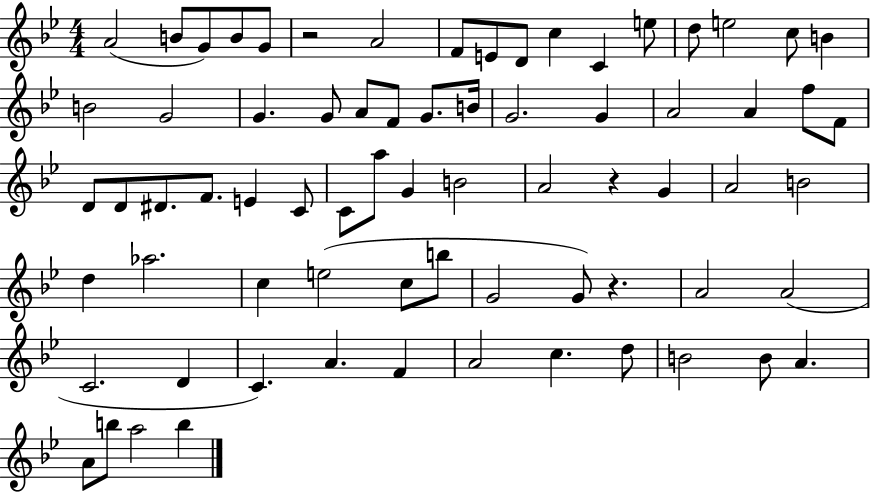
X:1
T:
M:4/4
L:1/8
K:Bb
(A4 =B G) =B G | z4 A4 | F =E D c2 C2 =e | d =e4 c =B2 |
=B4 G4 | G3 G A F G3/2 =B/2 | G6 G2 | A4 A2 f F |
D D ^D3/2 F3/2 =E2 C | C a G2 =B4 | A4 z2 G2 | A4 =B4 |
d2 _a6 | c2 (=e4 c =b | G4 G) z3 | A4 (A4 |
C6 D2 | C3) A3 F2 | A4 c3 d | =B4 =B A3 |
A =b a4 =b2 |]